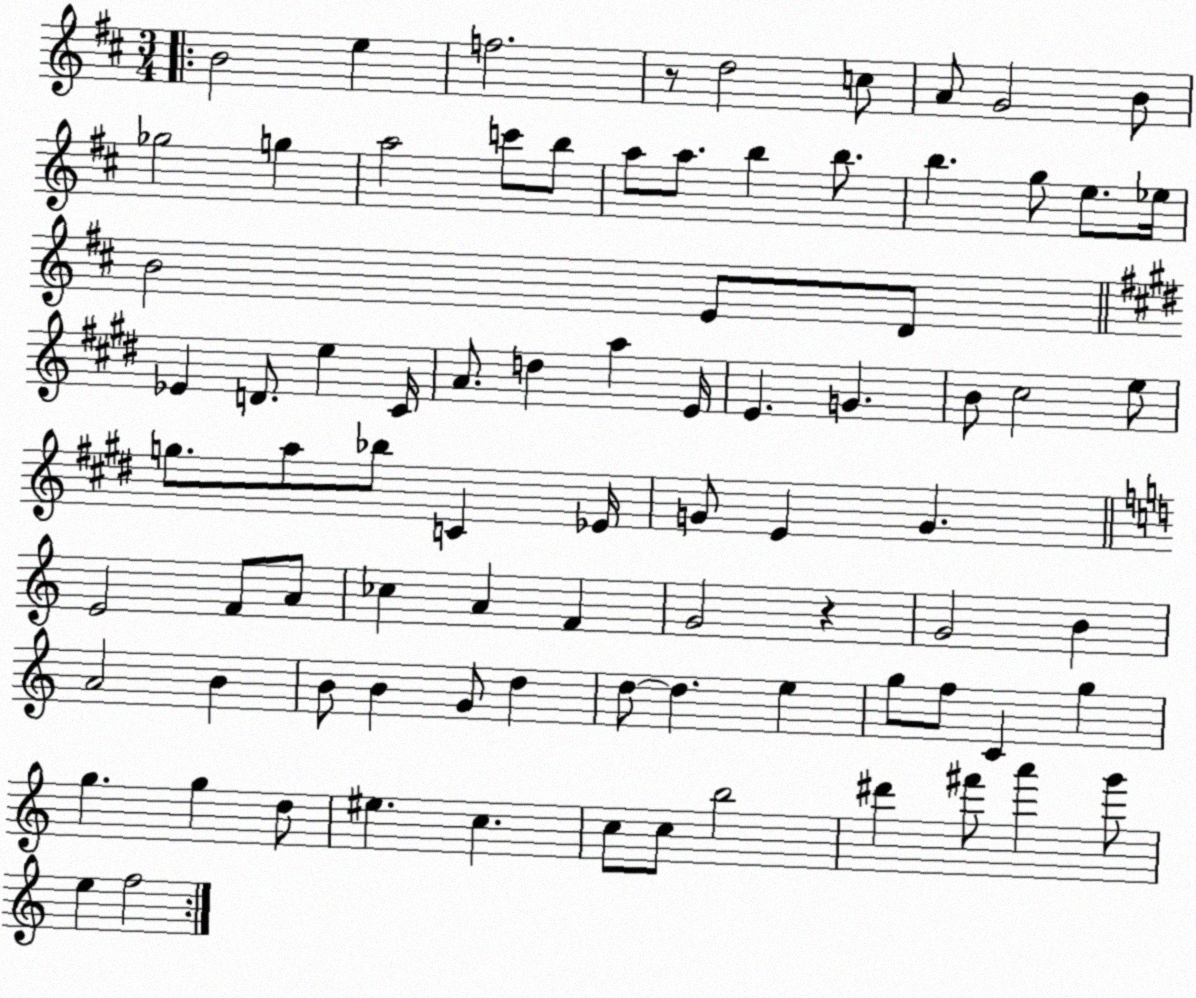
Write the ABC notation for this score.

X:1
T:
M:3/4
L:1/8
K:D
|: B4 e2 | =f6 | z d4 =c | A G4 B |
_g4 =g2 | a4 =c' b | a a3/2 b2 b3/2 | b3 g e3/2 _e/2 |
B4 E D ||
K:E
_E2 =D3/2 =e2 C/2 | A3/2 =d2 a2 E/2 | E3 =G3 | B c4 e |
=g3/2 a _b =C2 _E/2 | =G E2 =G3 ||
K:C
E4 F A | _c2 A2 F2 | G4 z2 | G4 B2 |
A4 B2 | B B2 G d2 | d- d3 e2 | g f C2 g2 |
g3 g2 d | ^e3 c3 | c c b4 | ^d'2 ^f' a'2 g' |
e2 f4 :|